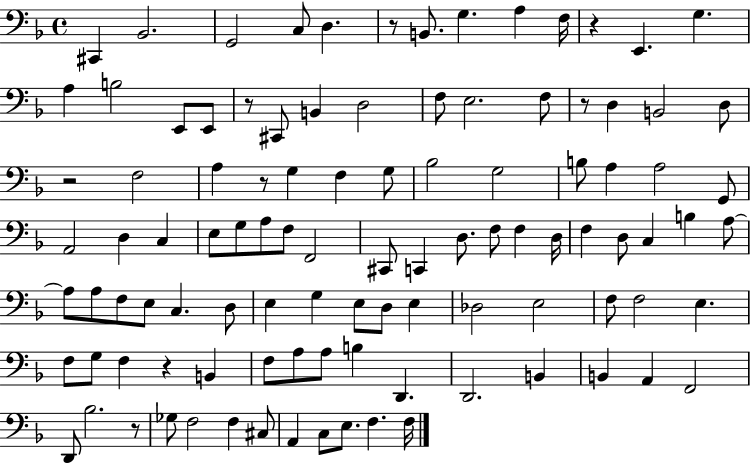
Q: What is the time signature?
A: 4/4